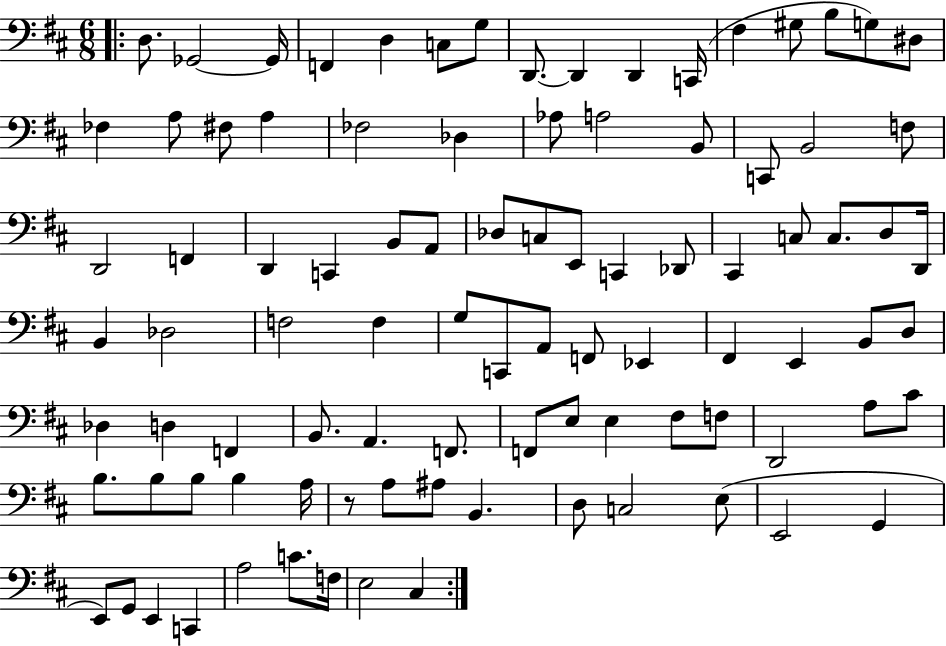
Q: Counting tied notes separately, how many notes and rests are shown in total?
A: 94